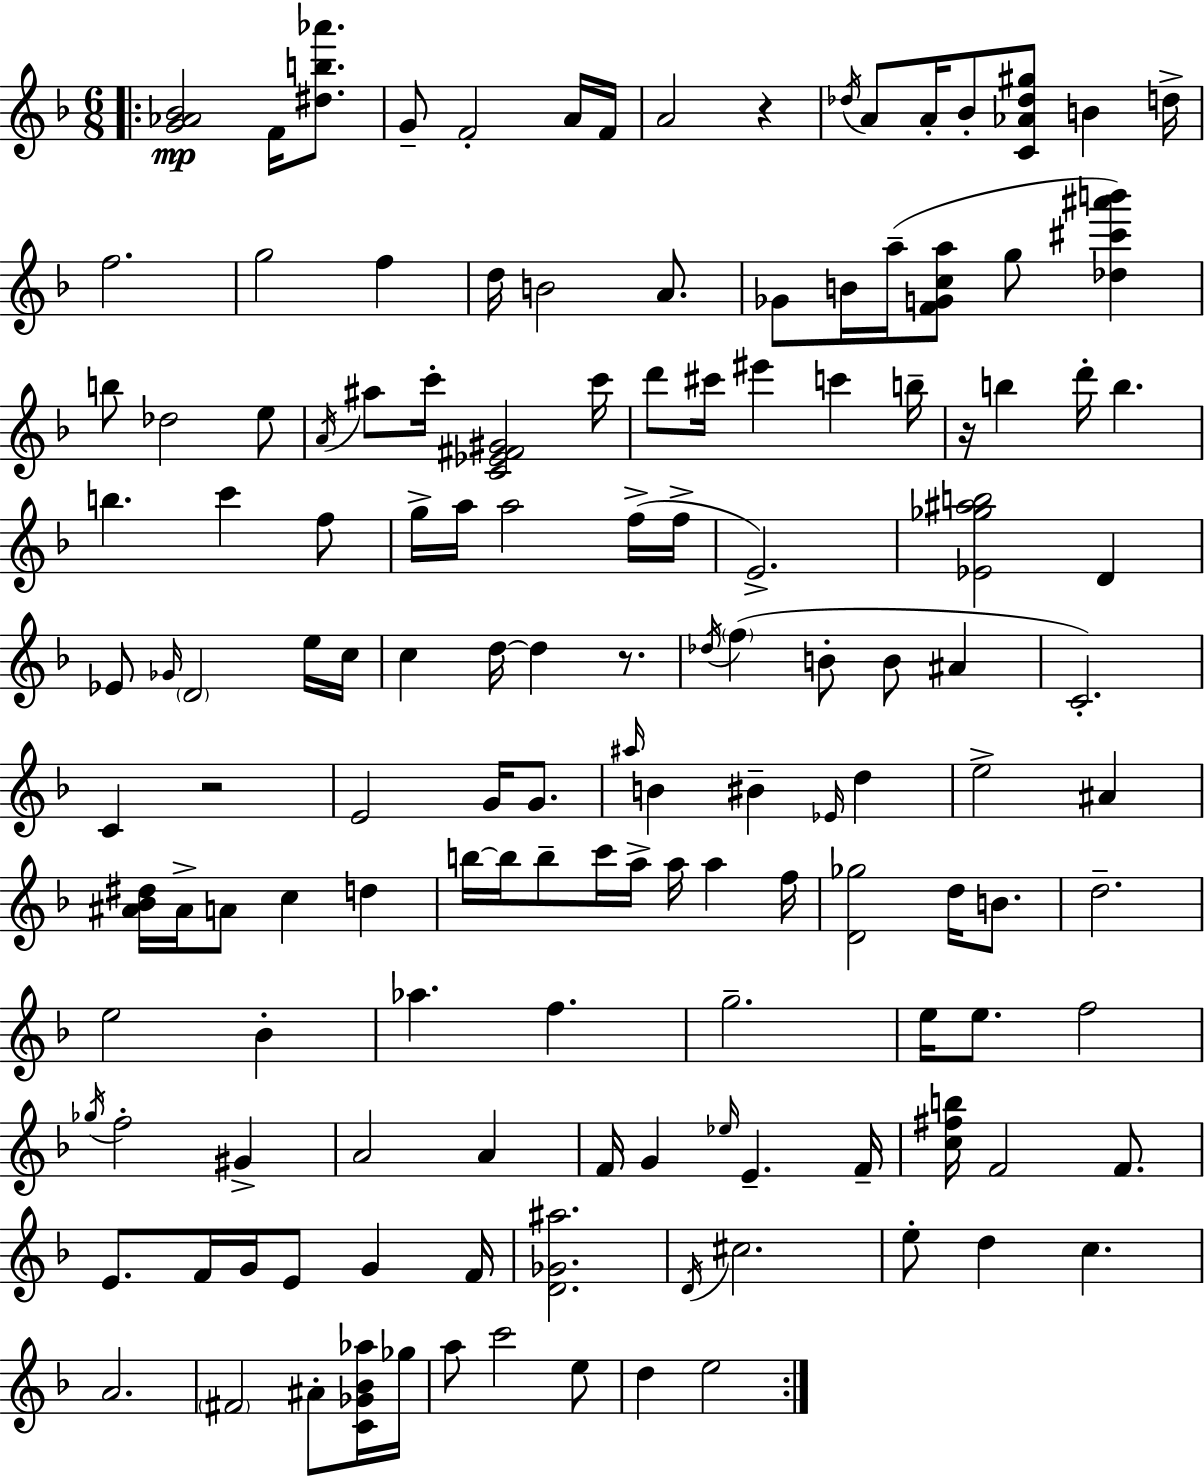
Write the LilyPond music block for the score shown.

{
  \clef treble
  \numericTimeSignature
  \time 6/8
  \key f \major
  \repeat volta 2 { \bar ".|:" <g' aes' bes'>2\mp f'16 <dis'' b'' aes'''>8. | g'8-- f'2-. a'16 f'16 | a'2 r4 | \acciaccatura { des''16 } a'8 a'16-. bes'8-. <c' aes' des'' gis''>8 b'4 d''16-> | \break f''2. | g''2 f''4 | d''16 b'2 a'8. | ges'8 b'16 a''16--( <f' g' c'' a''>8 g''8 <des'' cis''' ais''' b'''>4) | \break b''8 des''2 e''8 | \acciaccatura { a'16 } ais''8 c'''16-. <c' ees' fis' gis'>2 c'''16 | d'''8 cis'''16 eis'''4 c'''4 b''16-- | r16 b''4 d'''16-. b''4. | \break b''4. c'''4 f''8 | g''16-> a''16 a''2 f''16->( f''16-> | e'2.->) | <ees' ges'' ais'' b''>2 d'4 | \break ees'8 \grace { ges'16 } \parenthesize d'2 e''16 c''16 | c''4 d''16~ d''4 r8. | \acciaccatura { des''16 }( \parenthesize f''4 b'8-. b'8 ais'4 | c'2.-.) | \break c'4 r2 | e'2 g'16 g'8. | \grace { ais''16 } b'4 bis'4-- \grace { ees'16 } d''4 | e''2-> ais'4 | \break <ais' bes' dis''>16 ais'16-> a'8 c''4 d''4 | b''16~ b''16 b''8-- c'''16 a''16-> a''16 a''4 f''16 | <d' ges''>2 d''16 b'8. | d''2.-- | \break e''2 bes'4-. | aes''4. f''4. | g''2.-- | e''16 e''8. f''2 | \break \acciaccatura { ges''16 } f''2-. gis'4-> | a'2 a'4 | f'16 g'4 \grace { ees''16 } e'4.-- f'16-- | <c'' fis'' b''>16 f'2 f'8. | \break e'8. f'16 g'16 e'8 g'4 f'16 | <d' ges' ais''>2. | \acciaccatura { d'16 } cis''2. | e''8-. d''4 c''4. | \break a'2. | \parenthesize fis'2 ais'8-. <c' ges' bes' aes''>16 ges''16 | a''8 c'''2 e''8 | d''4 e''2 | \break }
}